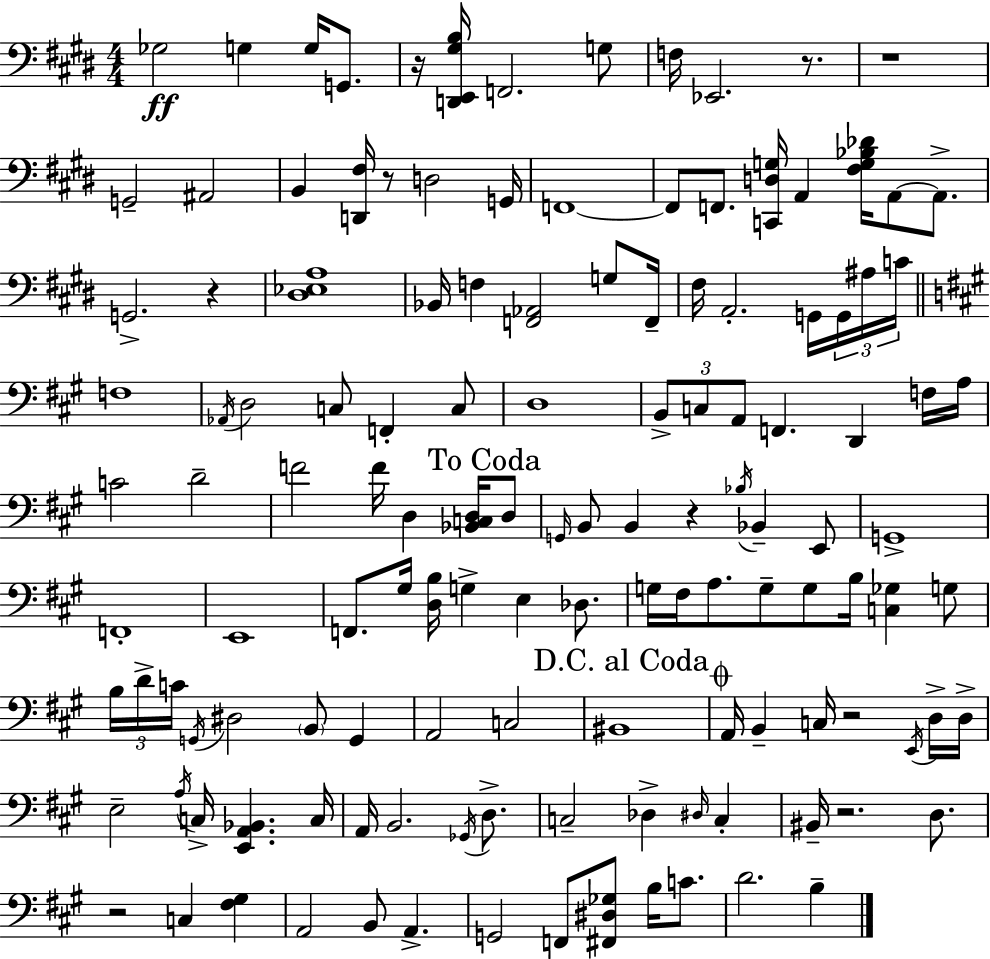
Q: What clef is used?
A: bass